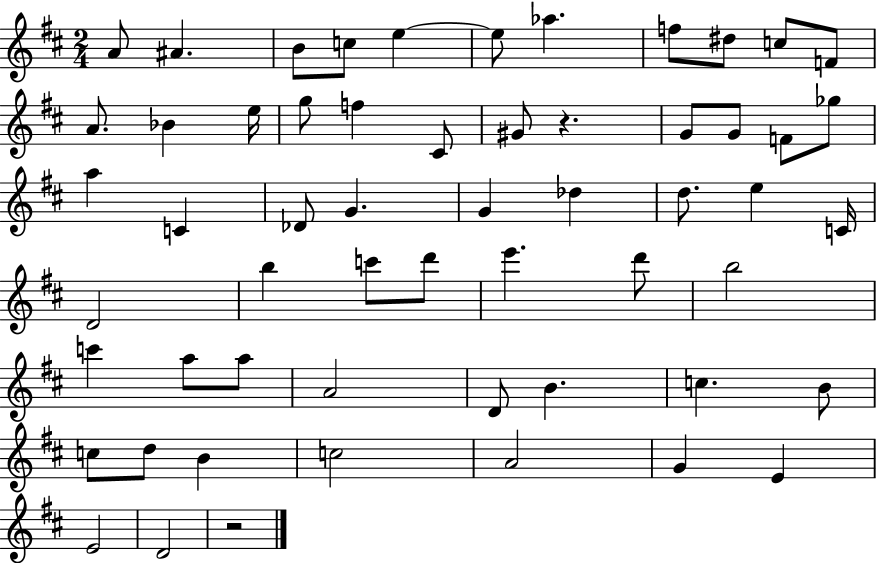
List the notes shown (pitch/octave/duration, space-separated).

A4/e A#4/q. B4/e C5/e E5/q E5/e Ab5/q. F5/e D#5/e C5/e F4/e A4/e. Bb4/q E5/s G5/e F5/q C#4/e G#4/e R/q. G4/e G4/e F4/e Gb5/e A5/q C4/q Db4/e G4/q. G4/q Db5/q D5/e. E5/q C4/s D4/h B5/q C6/e D6/e E6/q. D6/e B5/h C6/q A5/e A5/e A4/h D4/e B4/q. C5/q. B4/e C5/e D5/e B4/q C5/h A4/h G4/q E4/q E4/h D4/h R/h